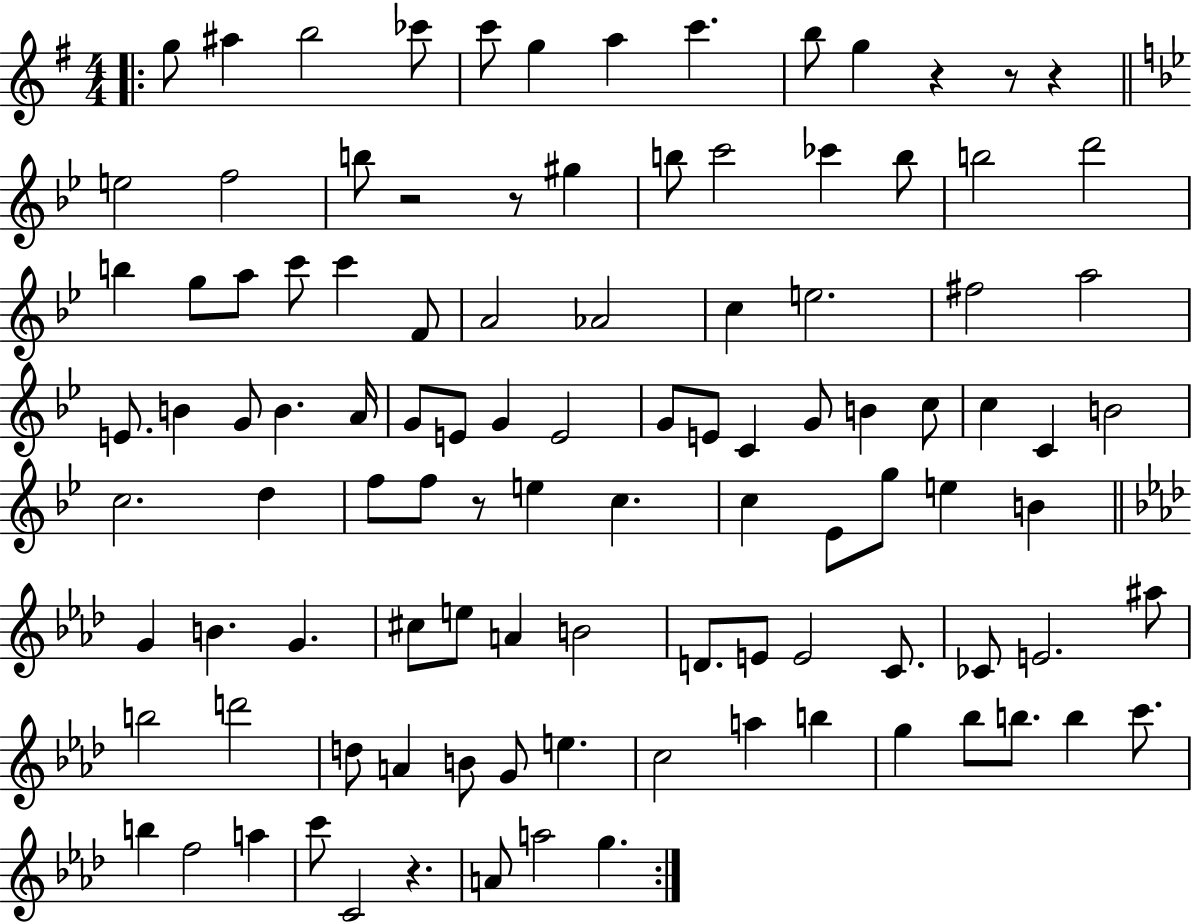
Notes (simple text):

G5/e A#5/q B5/h Cb6/e C6/e G5/q A5/q C6/q. B5/e G5/q R/q R/e R/q E5/h F5/h B5/e R/h R/e G#5/q B5/e C6/h Cb6/q B5/e B5/h D6/h B5/q G5/e A5/e C6/e C6/q F4/e A4/h Ab4/h C5/q E5/h. F#5/h A5/h E4/e. B4/q G4/e B4/q. A4/s G4/e E4/e G4/q E4/h G4/e E4/e C4/q G4/e B4/q C5/e C5/q C4/q B4/h C5/h. D5/q F5/e F5/e R/e E5/q C5/q. C5/q Eb4/e G5/e E5/q B4/q G4/q B4/q. G4/q. C#5/e E5/e A4/q B4/h D4/e. E4/e E4/h C4/e. Cb4/e E4/h. A#5/e B5/h D6/h D5/e A4/q B4/e G4/e E5/q. C5/h A5/q B5/q G5/q Bb5/e B5/e. B5/q C6/e. B5/q F5/h A5/q C6/e C4/h R/q. A4/e A5/h G5/q.